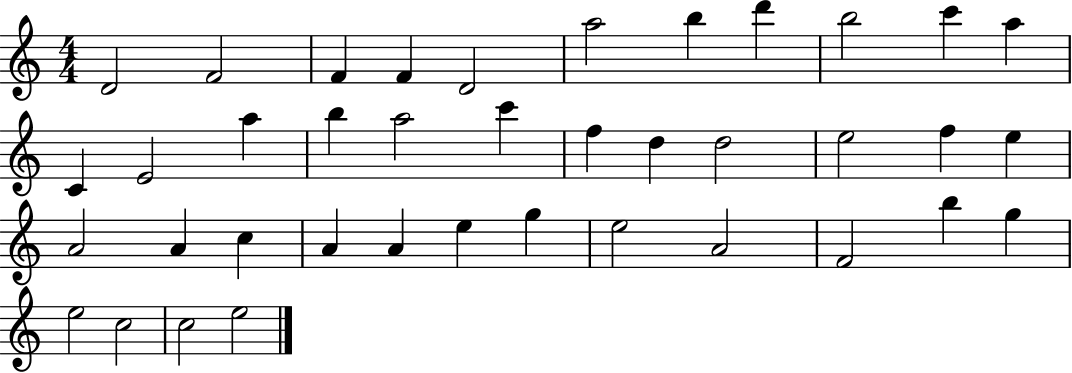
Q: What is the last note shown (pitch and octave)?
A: E5